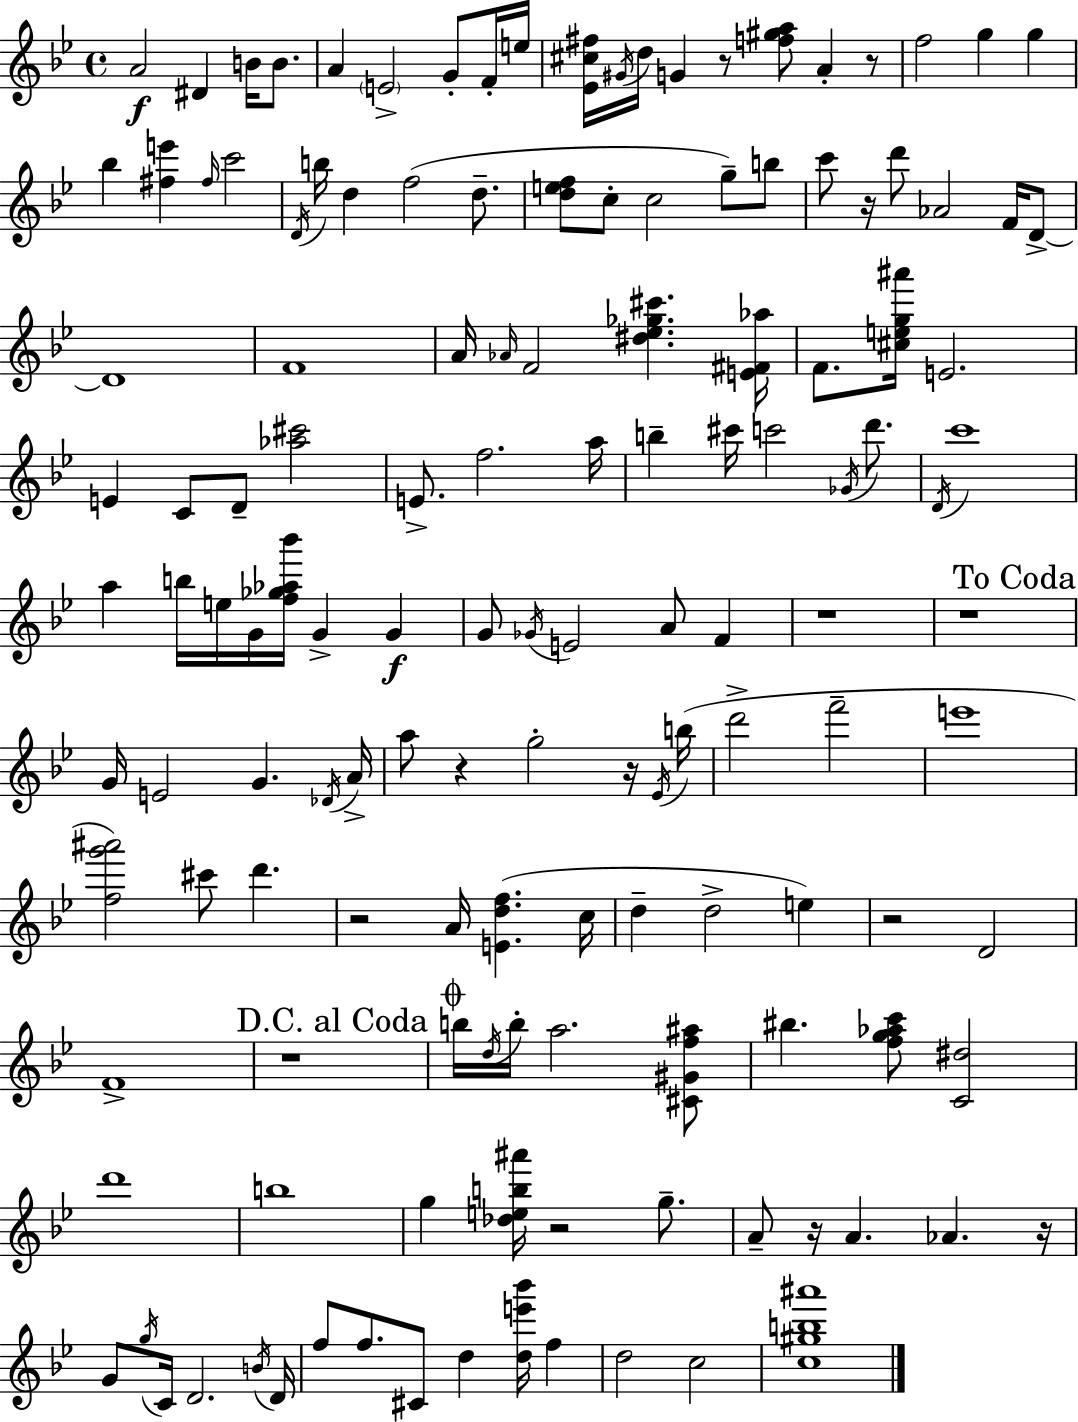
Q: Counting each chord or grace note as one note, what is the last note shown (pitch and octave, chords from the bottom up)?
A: [C5,G#5,B5,A#6]